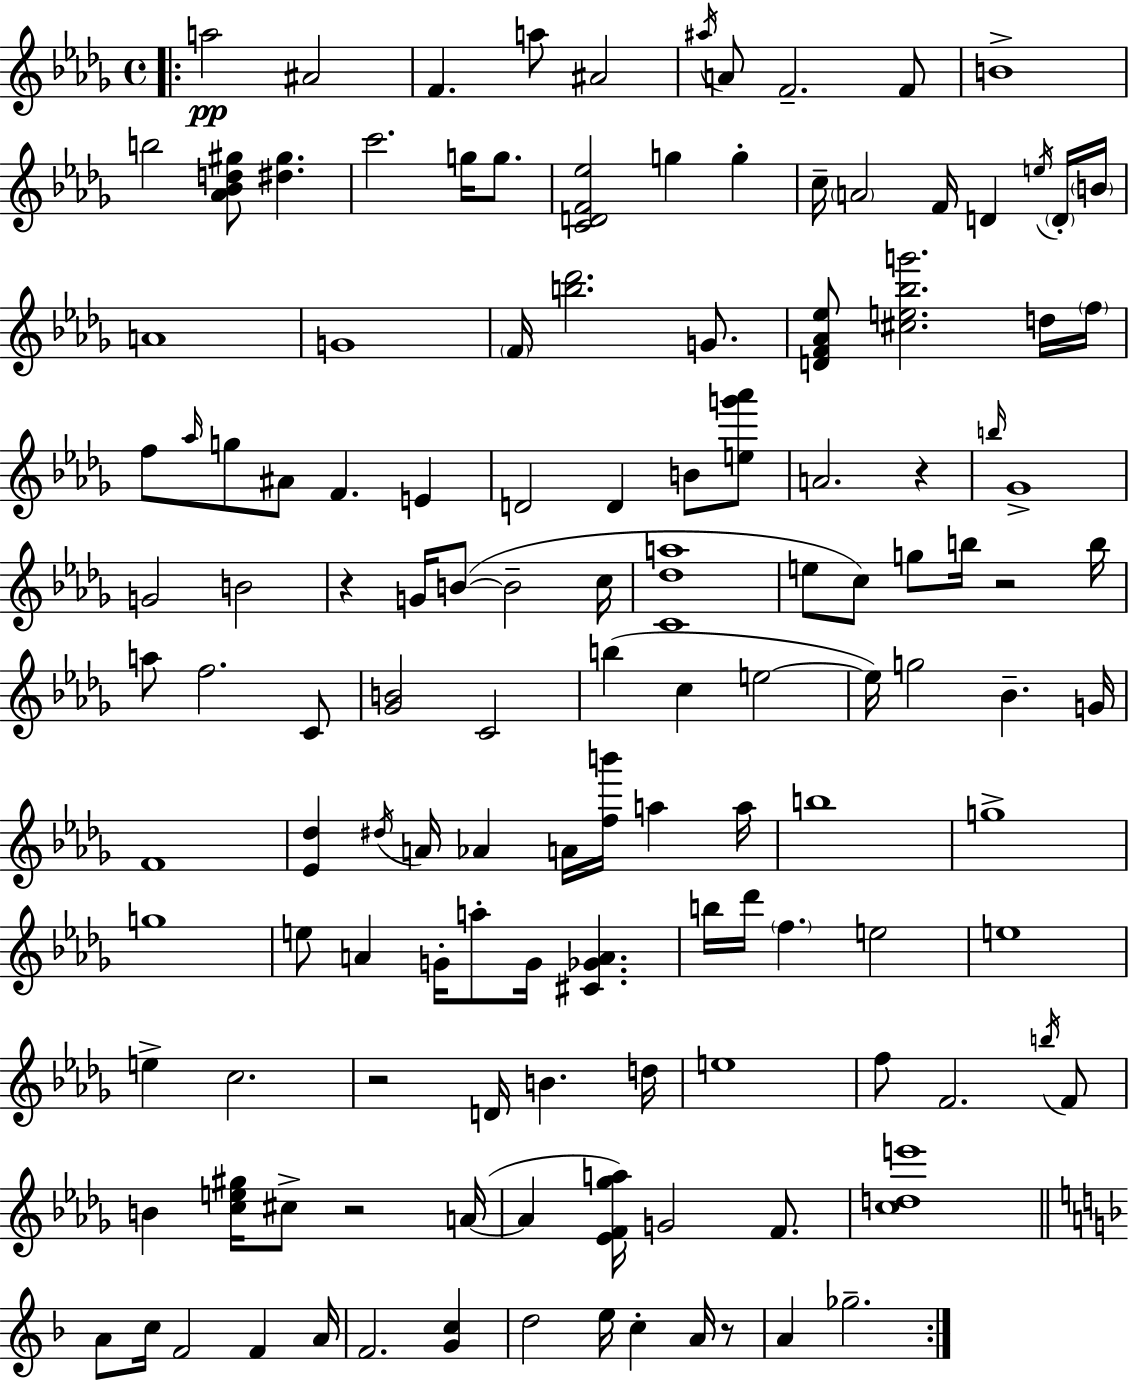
{
  \clef treble
  \time 4/4
  \defaultTimeSignature
  \key bes \minor
  \repeat volta 2 { \bar ".|:" a''2\pp ais'2 | f'4. a''8 ais'2 | \acciaccatura { ais''16 } a'8 f'2.-- f'8 | b'1-> | \break b''2 <aes' bes' d'' gis''>8 <dis'' gis''>4. | c'''2. g''16 g''8. | <c' d' f' ees''>2 g''4 g''4-. | c''16-- \parenthesize a'2 f'16 d'4 \acciaccatura { e''16 } \parenthesize d'16-. \parenthesize b'16 | \break a'1 | g'1 | \parenthesize f'16 <b'' des'''>2. g'8. | <d' f' aes' ees''>8 <cis'' e'' bes'' g'''>2. d''16 \parenthesize f''16 | \break f''8 \grace { aes''16 } g''8 ais'8 f'4. e'4 | d'2 d'4 b'8 <e'' g''' aes'''>8 | a'2. r4 | \grace { b''16 } ges'1-> | \break g'2 b'2 | r4 g'16 b'8~( b'2-- c''16 | <c' des'' a''>1 | e''8 c''8) g''8 b''16 r2 b''16 | \break a''8 f''2. c'8 | <ges' b'>2 c'2 | b''4( c''4 e''2~ | e''16) g''2 bes'4.-- g'16 | \break f'1 | <ees' des''>4 \acciaccatura { dis''16 } a'16 aes'4 a'16 <f'' b'''>16 a''4 a''16 | b''1 | g''1-> | \break g''1 | e''8 a'4 g'16-. a''8-. g'16 <cis' ges' a'>4. | b''16 des'''16 \parenthesize f''4. e''2 | e''1 | \break e''4-> c''2. | r2 d'16 b'4. d''16 | e''1 | f''8 f'2. \acciaccatura { b''16 } f'8 | \break b'4 <c'' e'' gis''>16 cis''8-> r2 a'16~( | a'4 <ees' f' ges'' a''>16) g'2 f'8. | <c'' d'' e'''>1 | \bar "||" \break \key f \major a'8 c''16 f'2 f'4 a'16 | f'2. <g' c''>4 | d''2 e''16 c''4-. a'16 r8 | a'4 ges''2.-- | \break }
}